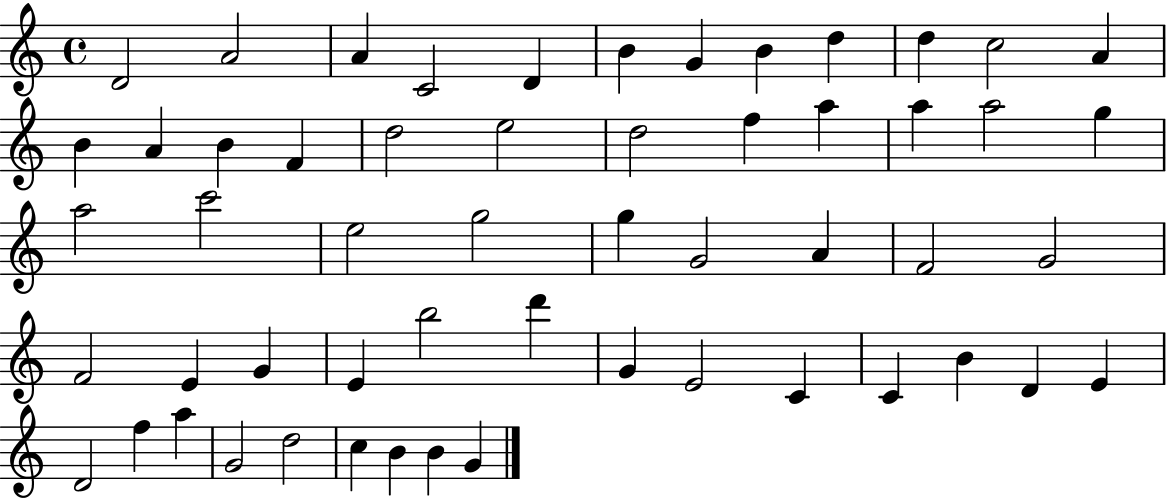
D4/h A4/h A4/q C4/h D4/q B4/q G4/q B4/q D5/q D5/q C5/h A4/q B4/q A4/q B4/q F4/q D5/h E5/h D5/h F5/q A5/q A5/q A5/h G5/q A5/h C6/h E5/h G5/h G5/q G4/h A4/q F4/h G4/h F4/h E4/q G4/q E4/q B5/h D6/q G4/q E4/h C4/q C4/q B4/q D4/q E4/q D4/h F5/q A5/q G4/h D5/h C5/q B4/q B4/q G4/q